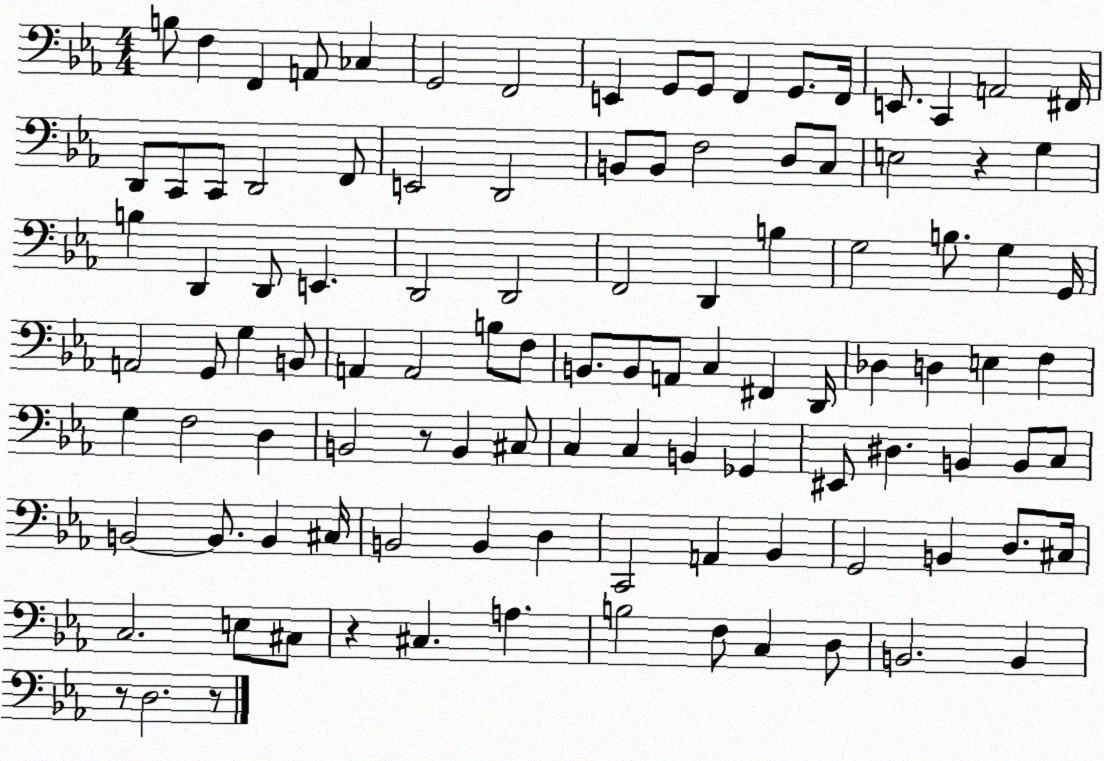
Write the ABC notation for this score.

X:1
T:
M:4/4
L:1/8
K:Eb clef=bass
=B, F,2 F,,2 =A,, _C,2 | G,,4 F,,4 | =E,,2 G,, G,, F,,2 G,,3/2 F,,/2 | =E,,3/2 C,,2 =A,,4 ^F,,/2 |
D,, C,, C,, D,,4 F,, | =E,,4 D,,4 | =B,, =B,, F,4 D, C, | =E,4 z2 G,2 |
=B,2 D,,2 D,, =E,,3 | D,,4 D,,4 | F,,4 D,,2 =B,2 | G,4 =B,3/2 G,2 G,,/2 |
=A,,4 G,, G,2 =B,, | =A,,2 =A,,4 =B, F, | =B,,3/2 =B,, =A,, C,2 ^F,,2 D,,/2 | _D,2 =D,2 =E,2 F,2 |
G,2 F,4 D,2 | =B,,4 z =B,,2 ^C, | C,2 C,2 =B,,2 _G,,2 | ^E,, ^D,3 =B,,2 =B,, C, |
=B,,4- =B,,3/2 =B,,2 ^C,/2 | =B,,4 =B,,2 D,2 | C,,4 =A,,2 B,,2 | G,,4 =B,,2 D,3/2 ^C,/2 |
C,6 =E, ^C, | z2 ^C,3 =A,3 | =B,4 F, C,2 D, | =B,,6 =B,,2 |
z D,6 z |]